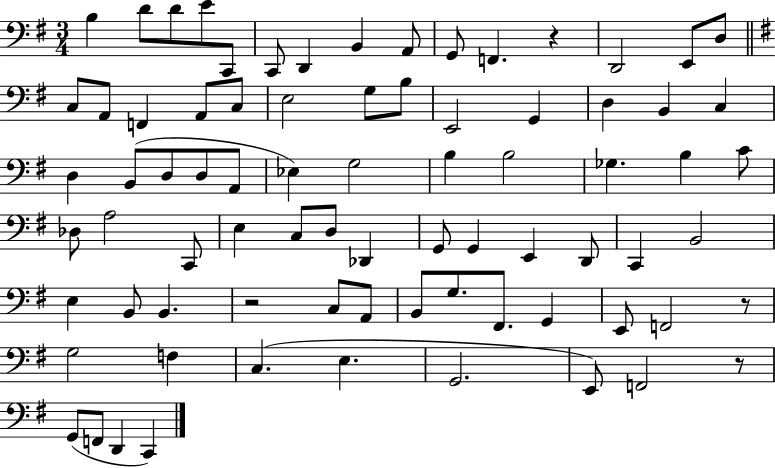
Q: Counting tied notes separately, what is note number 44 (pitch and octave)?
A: C3